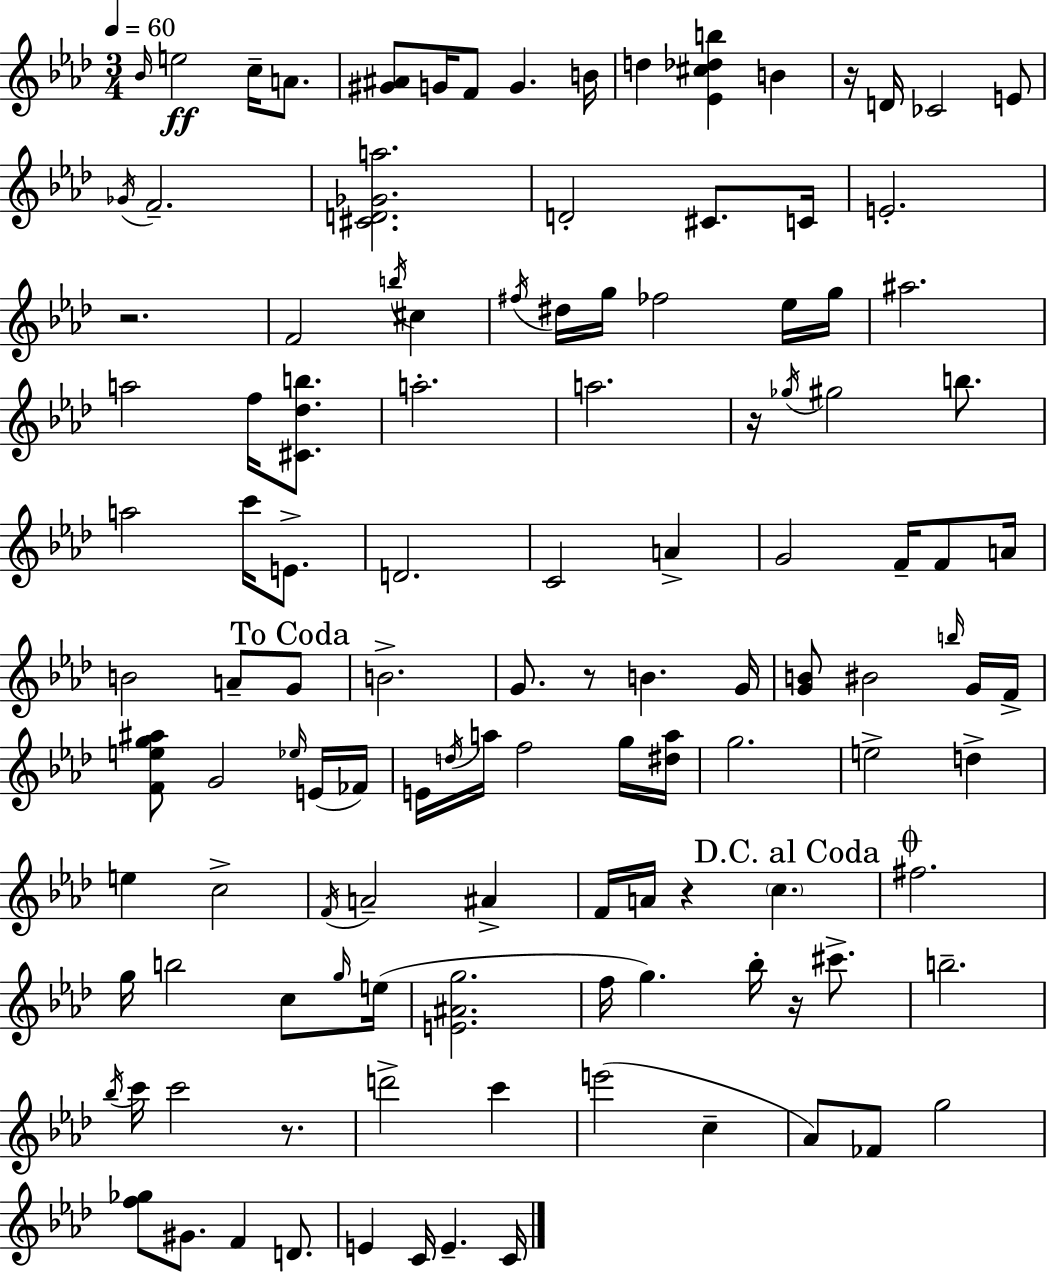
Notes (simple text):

{Bb4/s} E5/h C5/s A4/e. [G#4,A#4]/e G4/s F4/e G4/q. B4/s D5/q [Eb4,C#5,Db5,B5]/q B4/q R/s D4/s Cb4/h E4/e {Gb4/s} F4/h. [C#4,D4,Gb4,A5]/h. D4/h C#4/e. C4/s E4/h. R/h. F4/h {B5/s} C#5/q {F#5/s} D#5/s G5/s Fb5/h Eb5/s G5/s A#5/h. A5/h F5/s [C#4,Db5,B5]/e. A5/h. A5/h. R/s {Gb5/s} G#5/h B5/e. A5/h C6/s E4/e. D4/h. C4/h A4/q G4/h F4/s F4/e A4/s B4/h A4/e G4/e B4/h. G4/e. R/e B4/q. G4/s [G4,B4]/e B#4/h {B5/s} G4/s F4/s [F4,E5,G5,A#5]/e G4/h {Eb5/s} E4/s Fb4/s E4/s {D5/s} A5/s F5/h G5/s [D#5,A5]/s G5/h. E5/h D5/q E5/q C5/h {F4/s} A4/h A#4/q F4/s A4/s R/q C5/q. F#5/h. G5/s B5/h C5/e {G5/s} E5/s [E4,A#4,G5]/h. F5/s G5/q. Bb5/s R/s C#6/e. B5/h. {Bb5/s} C6/s C6/h R/e. D6/h C6/q E6/h C5/q Ab4/e Fb4/e G5/h [F5,Gb5]/e G#4/e. F4/q D4/e. E4/q C4/s E4/q. C4/s